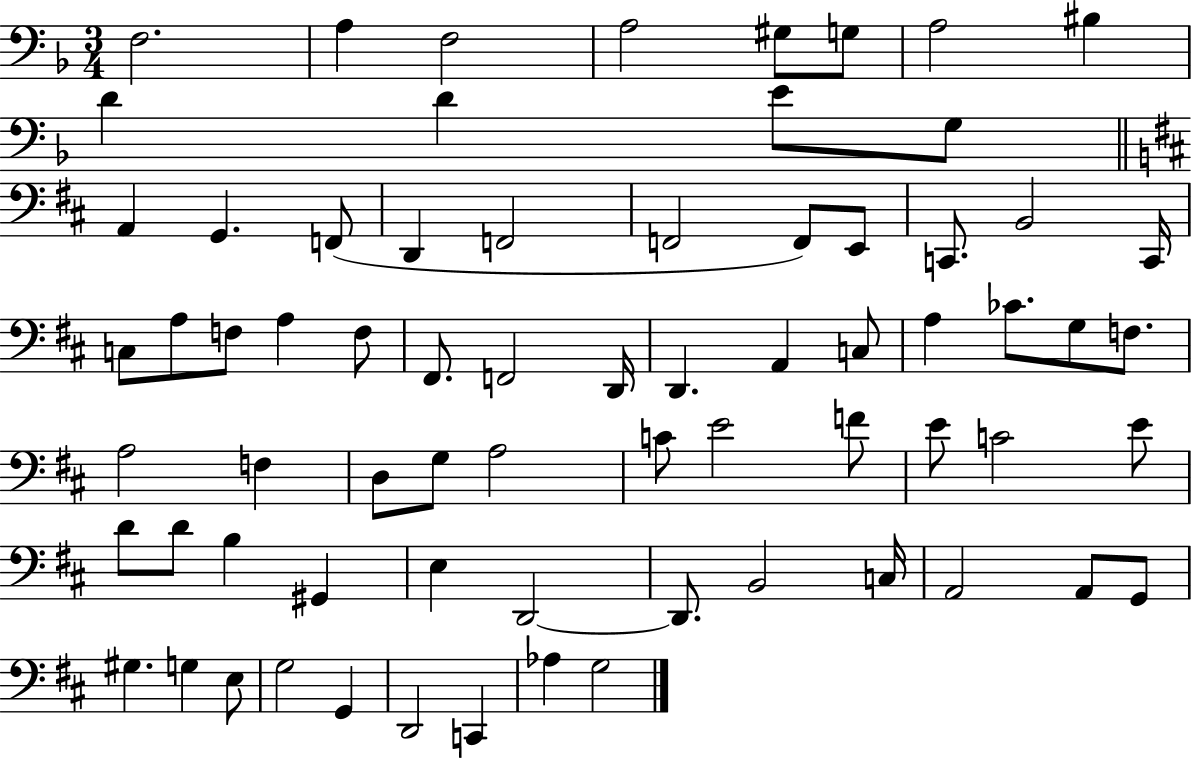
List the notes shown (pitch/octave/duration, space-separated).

F3/h. A3/q F3/h A3/h G#3/e G3/e A3/h B#3/q D4/q D4/q E4/e G3/e A2/q G2/q. F2/e D2/q F2/h F2/h F2/e E2/e C2/e. B2/h C2/s C3/e A3/e F3/e A3/q F3/e F#2/e. F2/h D2/s D2/q. A2/q C3/e A3/q Cb4/e. G3/e F3/e. A3/h F3/q D3/e G3/e A3/h C4/e E4/h F4/e E4/e C4/h E4/e D4/e D4/e B3/q G#2/q E3/q D2/h D2/e. B2/h C3/s A2/h A2/e G2/e G#3/q. G3/q E3/e G3/h G2/q D2/h C2/q Ab3/q G3/h